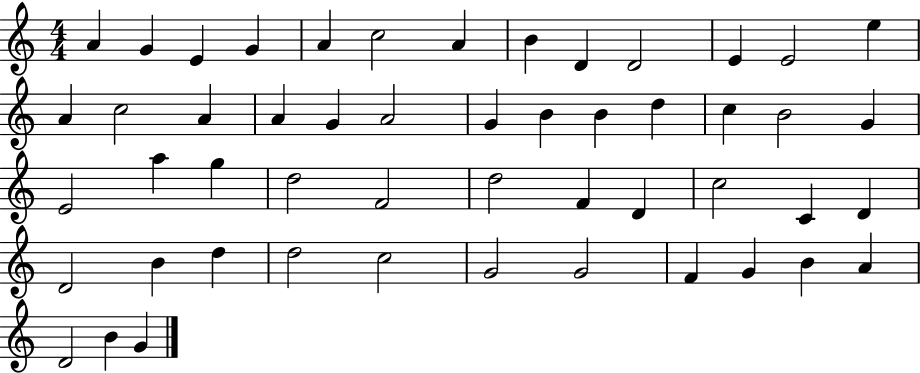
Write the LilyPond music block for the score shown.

{
  \clef treble
  \numericTimeSignature
  \time 4/4
  \key c \major
  a'4 g'4 e'4 g'4 | a'4 c''2 a'4 | b'4 d'4 d'2 | e'4 e'2 e''4 | \break a'4 c''2 a'4 | a'4 g'4 a'2 | g'4 b'4 b'4 d''4 | c''4 b'2 g'4 | \break e'2 a''4 g''4 | d''2 f'2 | d''2 f'4 d'4 | c''2 c'4 d'4 | \break d'2 b'4 d''4 | d''2 c''2 | g'2 g'2 | f'4 g'4 b'4 a'4 | \break d'2 b'4 g'4 | \bar "|."
}